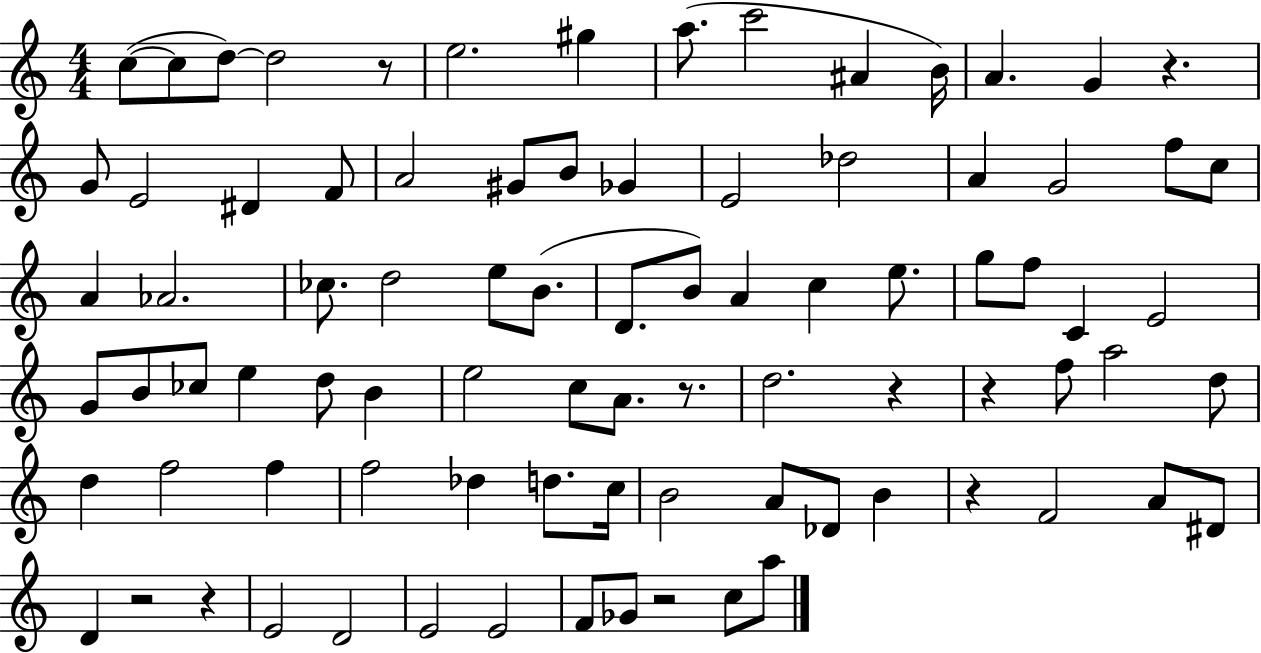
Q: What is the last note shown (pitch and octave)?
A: A5